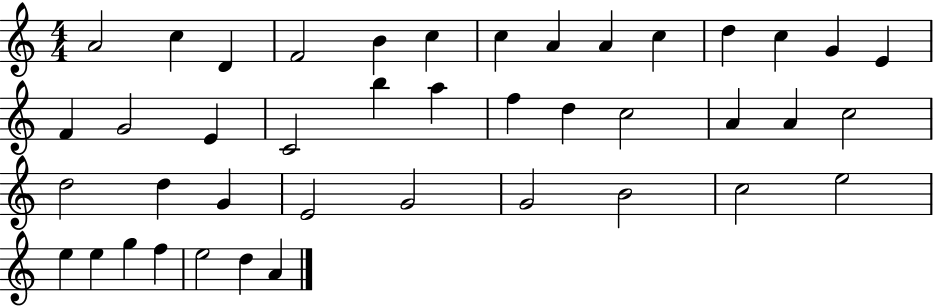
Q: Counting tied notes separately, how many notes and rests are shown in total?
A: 42